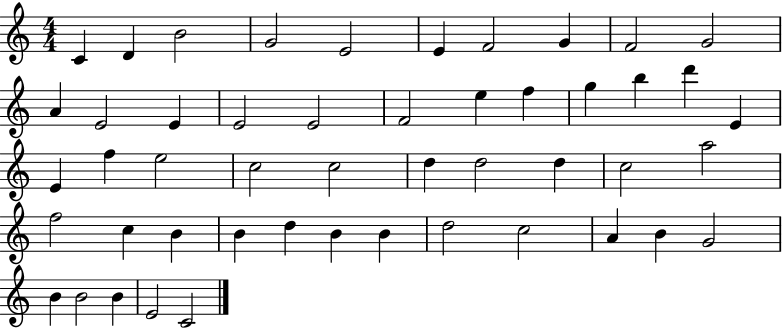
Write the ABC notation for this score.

X:1
T:
M:4/4
L:1/8
K:C
C2 D2 B4 | G4 E4 | E2 F4 G2 | F4 G4 |
A2 E4 E2 | E4 E4 | F4 e2 f2 | g2 b2 d'2 E2 |
E2 f2 e4 | c4 c4 | d2 d4 d2 | c4 a4 |
f4 c2 B2 | B2 d2 B2 B2 | d4 c4 | A2 B2 G4 |
B2 B4 B2 | E4 C4 |]